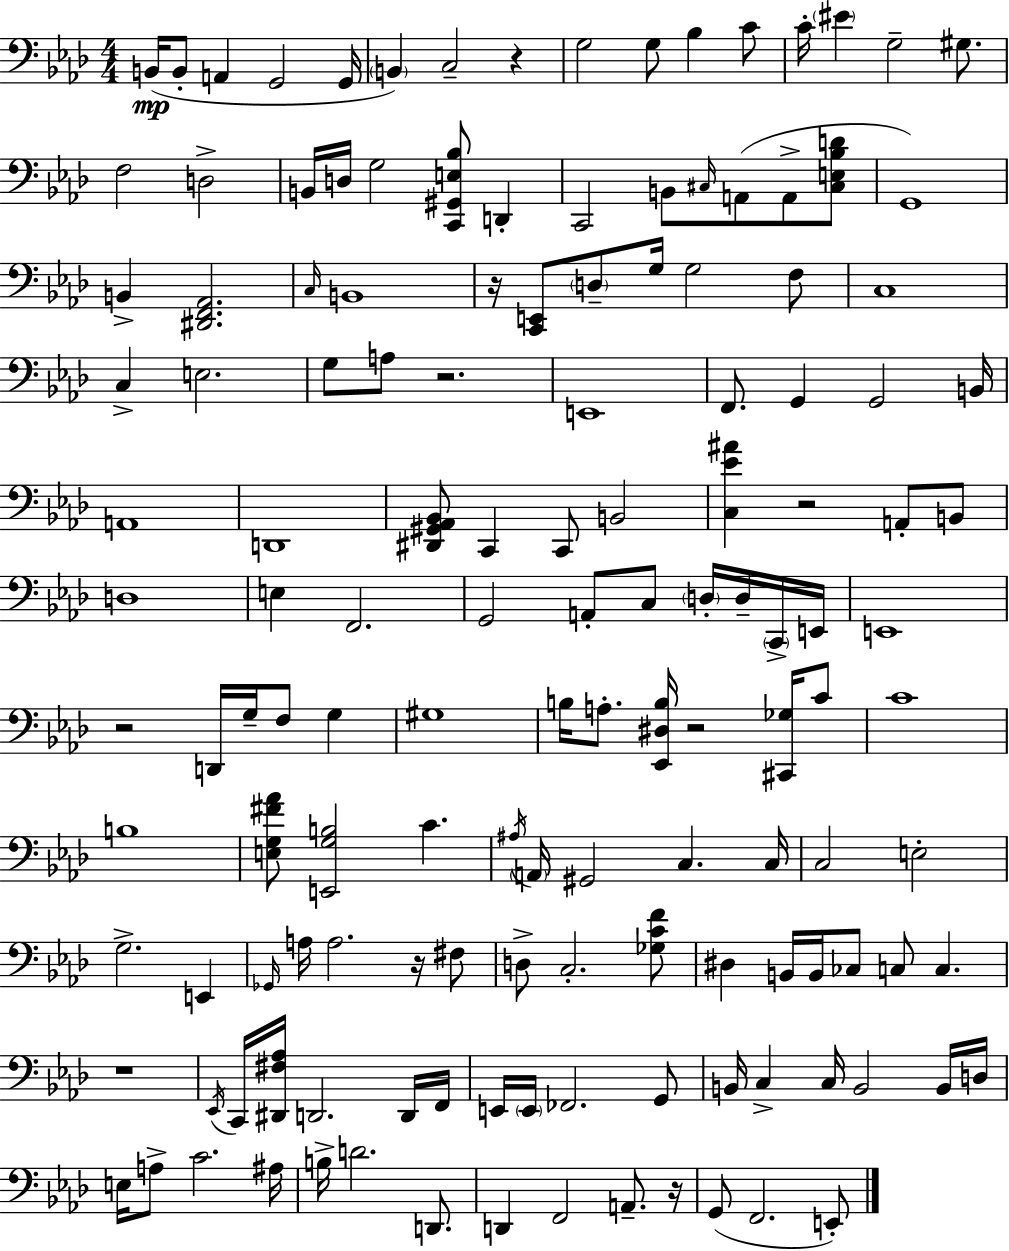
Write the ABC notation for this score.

X:1
T:
M:4/4
L:1/8
K:Fm clef=bass
(!mp!=B,,/2 .=B,, =A,,2 G,,4 G,,/2 | =B,,2) !tenuto!C,4 z2 | G,4 G, B,2 C | .C/2 ^E2 !tenuto!G,4 ^G,3/2 |
F,4 !accent!=D,4 | =B,,/2 =D,/2 G,4 [C,,^G,,=E,_B,] .=D,,2 | C,,4 =B,, {^C,/2} (=A,, !accent!=A,, [^C,=E,_B,=D] | G,,8) |
!accent!=B,,2 [^D,,F,,A,,]6 | {C,/2} =B,,8 | z/2 [C,,=E,,] !tenuto!=D, G,/2 G,4 F, | C,8 |
!accent!C,2 =E,6 | G, =A, z6 | =E,,8 | F,,3/2 G,,2 G,,4 =B,,/2 |
=A,,8 | =D,,8 | [^D,,^G,,A,,B,,] C,,2 C,, =B,,4 | [C,E^A]2 z4 .=A,, =B,, |
=D,8 | =E,2 F,,6 | G,,4 .=A,, C, .=D,/2 !tenuto!=D,/2 !accent!C,,/2 =E,,/2 | =E,,8 |
z4 =D,,/2 !tenuto!G,/2 F, G,2 | ^G,8 | =B,/2 .=A,3/2 [E,,^D,=B,]/2 z4 [^C,,_G,]/2 =C | C8 |
=B,8 | [=E,G,^FA] [=E,,G,=B,]4 C3 | {/^A,/2} =A,,/2 ^G,,4 C,3 C,/2 | C,4 .=E,4 |
!accent!G,6 =E,,2 | {_G,,/2} =A,/2 =A,6 z/2 ^F, | !accent!=D, .C,6 [_G,CF] | ^D,2 =B,,/2 =B,,/2 _C, =C, =C,3 |
z8 | {/E,,/2} C,,/2 [^D,,^F,A,]/2 =D,,6 =D,,/2 =F,,/2 | =E,,/2 =E,,/2 _F,,6 G,, | =B,,/2 !accent!C,2 C,/2 =B,,4 =B,,/2 =D,/2 |
=E,/2 !accent!=A, C6 ^A,/2 | !accent!=B,/2 =D6 =D,,3/2 | =D,,2 F,,4 !tenuto!=A,,3/2 z/2 | (G,, F,,6 .=E,,) |]